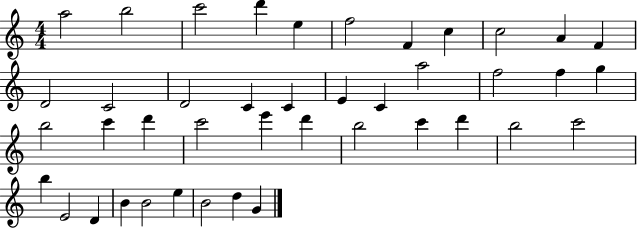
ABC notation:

X:1
T:
M:4/4
L:1/8
K:C
a4 b4 | c'4 d'2 e2 | f4 F2 c2 | c4 A2 F2 |
D4 C4 | D4 C2 C2 | E2 C2 a4 | f4 f2 g2 |
b4 c'2 d'2 | c'4 e'2 d'2 | b4 c'2 d'2 | b4 c'4 |
b2 E4 D2 | B2 B4 e2 | B4 d2 G2 |]